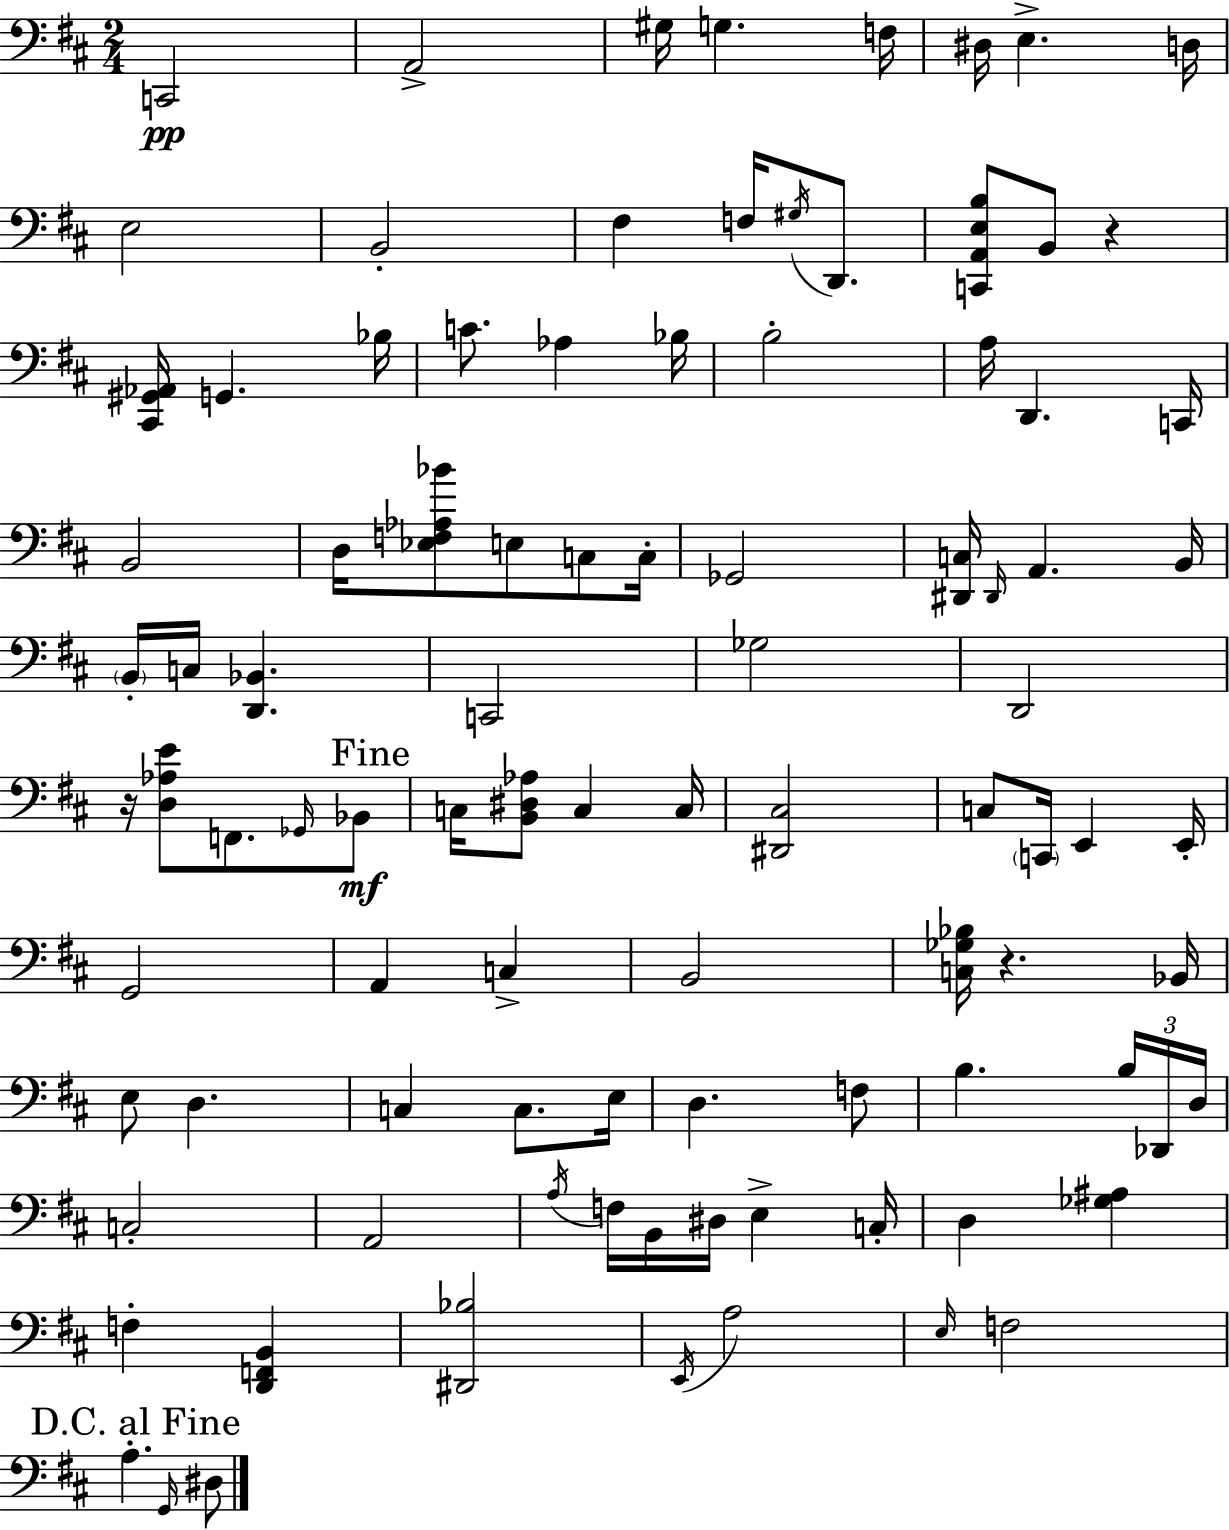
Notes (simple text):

C2/h A2/h G#3/s G3/q. F3/s D#3/s E3/q. D3/s E3/h B2/h F#3/q F3/s {G#3/s} D2/e. [C2,A2,E3,B3]/e B2/e R/q [C#2,G#2,Ab2]/s G2/q. Bb3/s C4/e. Ab3/q Bb3/s B3/h A3/s D2/q. C2/s B2/h D3/s [Eb3,F3,Ab3,Bb4]/e E3/e C3/e C3/s Gb2/h [D#2,C3]/s {D#2/s} A2/q. B2/s B2/s C3/s [D2,Bb2]/q. C2/h Gb3/h D2/h R/s [D3,Ab3,E4]/e F2/e. {Gb2/s} Bb2/e C3/s [B2,D#3,Ab3]/e C3/q C3/s [D#2,C#3]/h C3/e C2/s E2/q E2/s G2/h A2/q C3/q B2/h [C3,Gb3,Bb3]/s R/q. Bb2/s E3/e D3/q. C3/q C3/e. E3/s D3/q. F3/e B3/q. 3(B3/s Db2/s D3/s) C3/h A2/h {A3/s} F3/s B2/s D#3/s E3/q C3/s D3/q [Gb3,A#3]/q F3/q [D2,F2,B2]/q [D#2,Bb3]/h {E2/s} A3/h {E3/s} F3/h A3/q. {G2/s} D#3/e